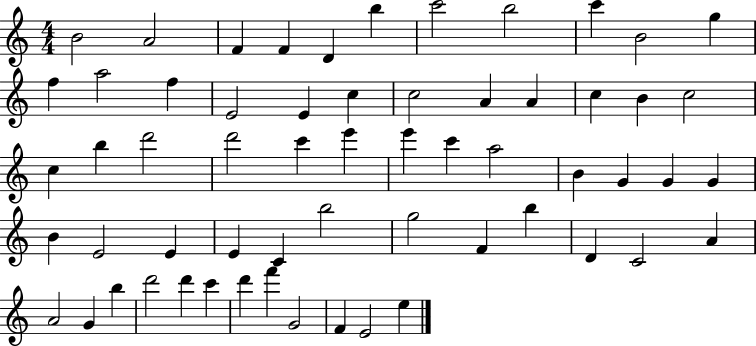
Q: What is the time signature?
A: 4/4